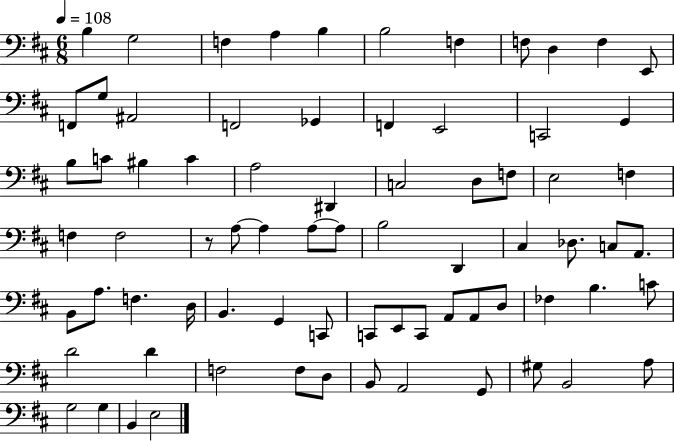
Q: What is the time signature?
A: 6/8